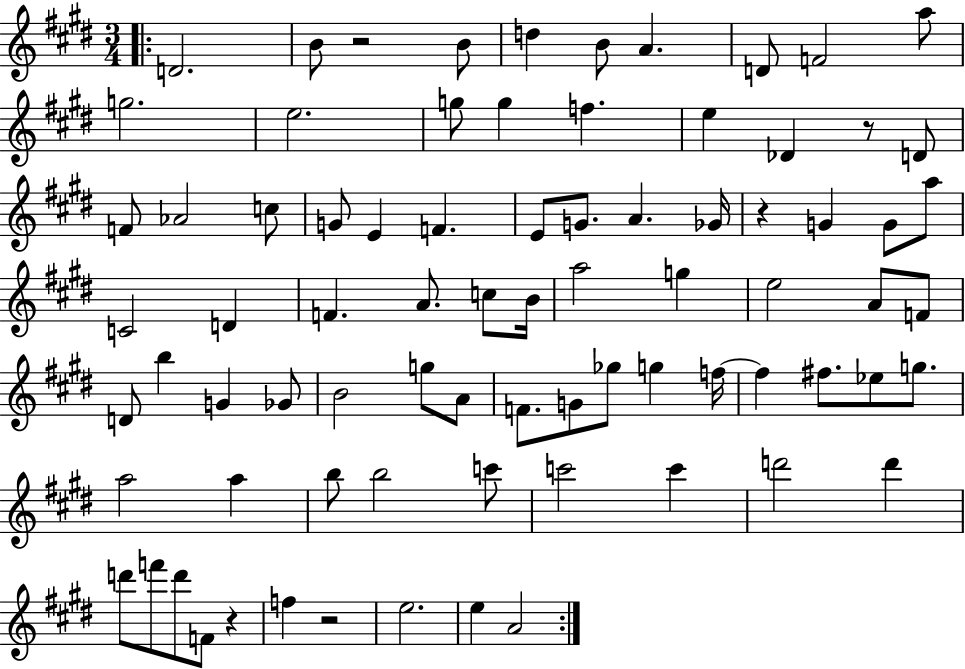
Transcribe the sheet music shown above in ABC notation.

X:1
T:
M:3/4
L:1/8
K:E
|: =D6 | B z4 B | =d2 B A3 | =D =F4 a |
=g6 | e6 | =g =g2 =f3 | e2 _D2 z =D |
=F _A4 =c | =G E2 =F3 | E =G3/2 A3 _G/2 | z2 =G2 =G a |
=C4 =D2 | =F3 A3/2 =c B/2 | a4 =g2 | e4 A =F |
=D b2 =G2 _G | B4 =g A | =F3/2 =G _g =g2 =f/2- | =f2 ^f3/2 _e =g3/2 |
a4 a2 | b b4 =c' | =c'4 =c'2 | =d'4 =d'2 |
=d' =f' =d' =F z2 | =f2 z4 | e6 | e2 A4 :|